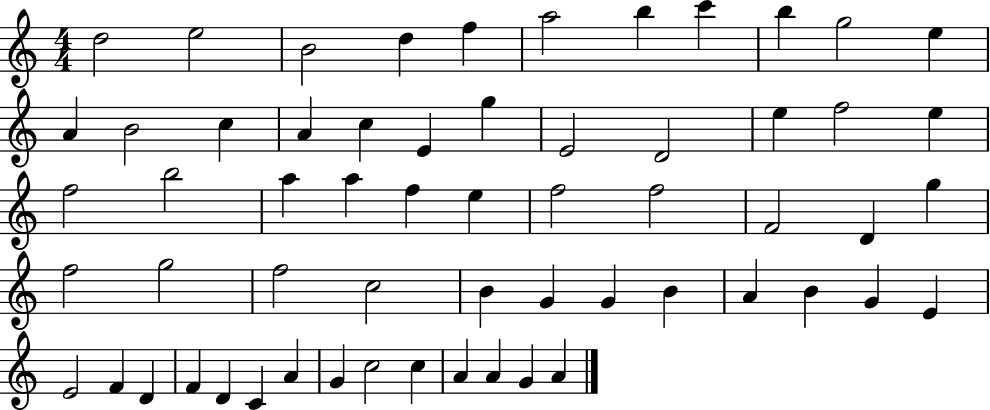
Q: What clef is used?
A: treble